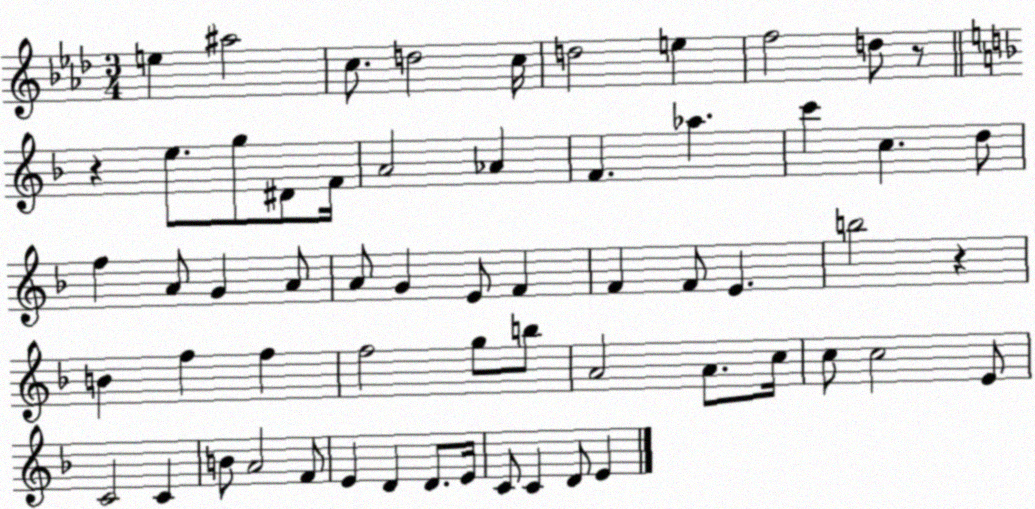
X:1
T:
M:3/4
L:1/8
K:Ab
=e2 ^a4 | c3/2 =d4 c/2 | =d4 =e2 | f4 =d z ||
K:F
z2 e3/2 g ^D F/2 | A4 _A2 | F3 _a3 | c'2 c3 d |
f2 A G2 A | A G2 E F2 | F2 F E3 | =b4 z2 |
=B2 f2 f2 | f4 g =b | A4 A3/2 c/2 | c c4 E |
C4 C2 | =B A4 F | E2 D2 D3/2 E/2 | C C2 D E2 |]